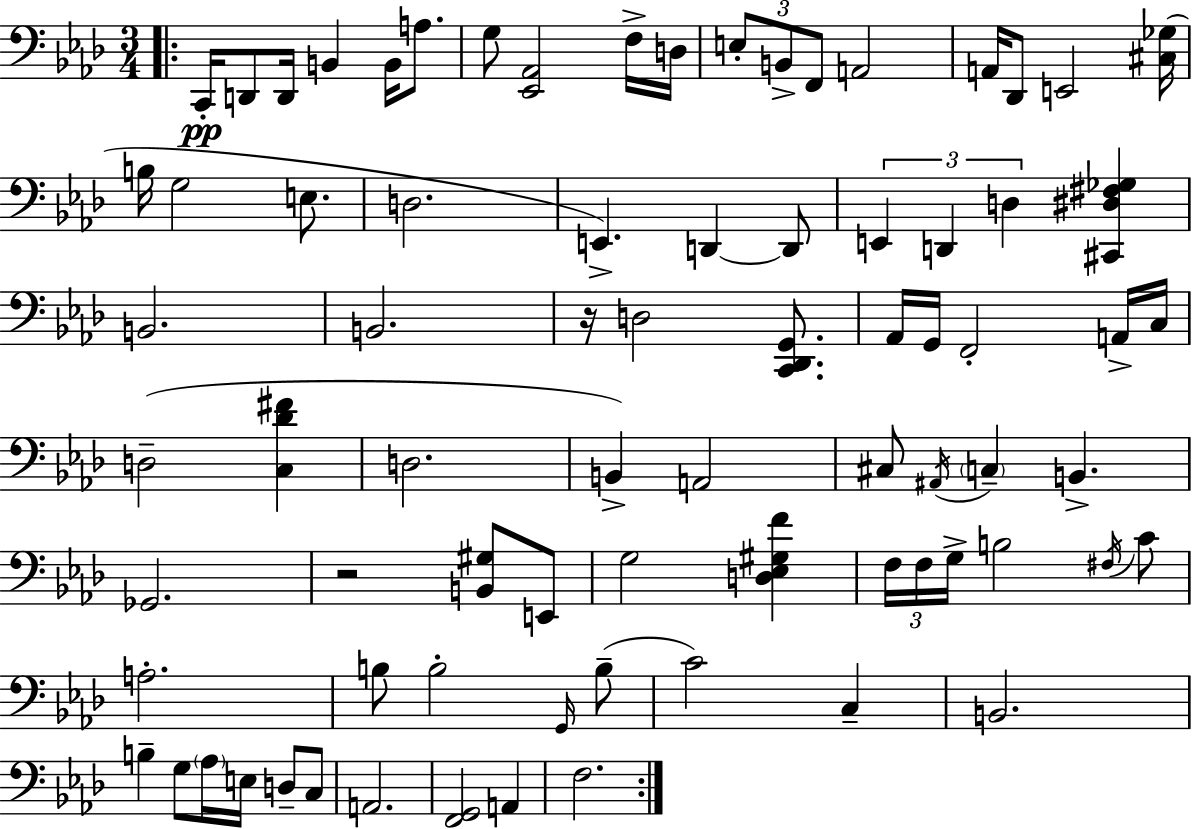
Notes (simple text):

C2/s D2/e D2/s B2/q B2/s A3/e. G3/e [Eb2,Ab2]/h F3/s D3/s 3(E3/e B2/e F2/e) A2/h A2/s Db2/e E2/h [C#3,Gb3]/s B3/s G3/h E3/e. D3/h. E2/q. D2/q D2/e 3(E2/q D2/q D3/q) [C#2,D#3,F#3,Gb3]/q B2/h. B2/h. R/s D3/h [C2,Db2,G2]/e. Ab2/s G2/s F2/h A2/s C3/s D3/h [C3,Db4,F#4]/q D3/h. B2/q A2/h C#3/e {A#2/s} C3/q B2/q. Gb2/h. R/h [B2,G#3]/e E2/e G3/h [D3,Eb3,G#3,F4]/q 3(F3/s F3/s G3/s) B3/h {F#3/s} C4/e A3/h. B3/e B3/h {G2/s} B3/e C4/h C3/q B2/h. B3/q G3/e Ab3/s E3/s D3/e C3/e A2/h. [F2,G2]/h A2/q F3/h.